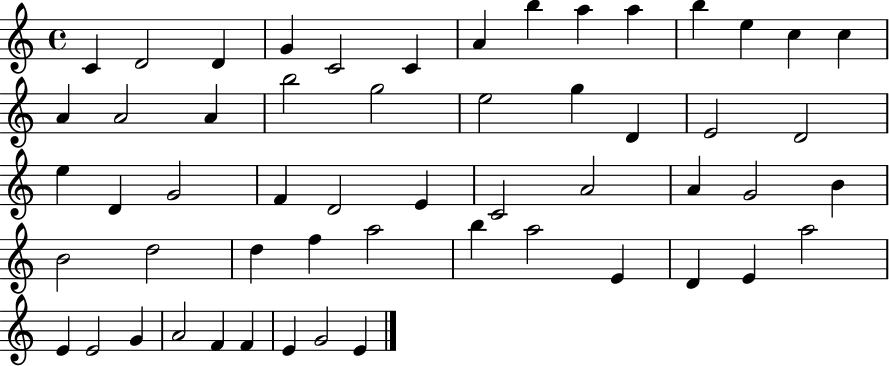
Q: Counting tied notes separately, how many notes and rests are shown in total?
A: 55